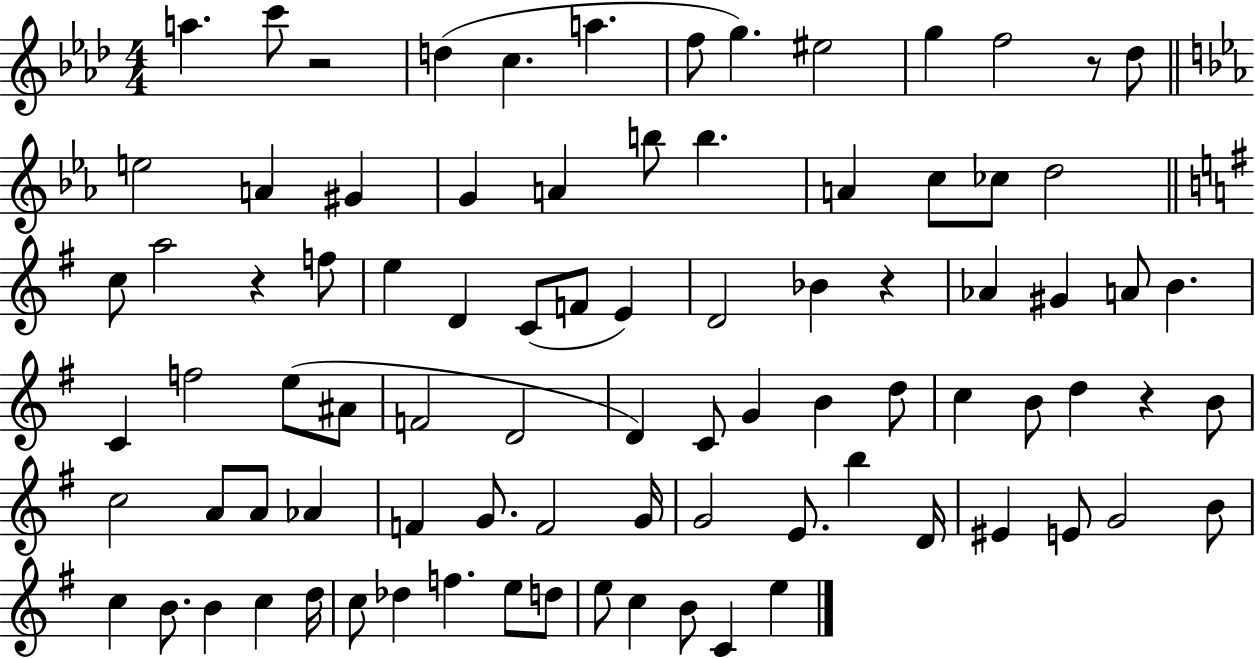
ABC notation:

X:1
T:
M:4/4
L:1/8
K:Ab
=a3 c' z4 | (=d2 c3 =a3 | f g3) ^e4 | g2 f4 z d ||
K:Eb
=e4 =A2 ^G2 | G2 =A2 =b =b3 | =A2 c _c d4 ||
K:G
c a4 z2 =f | e2 D2 (C =F E2) | D4 _B2 z2 | _A2 ^G2 =A B3 |
C2 =f4 (e ^A | =F4 D4 | D2) C G2 B2 d | c2 B d2 z2 B |
c4 A A _A2 | =F2 G3/2 =F4 G/2 | G4 E3/2 b2 D/2 | ^E2 =E G4 B |
c2 B3/2 B2 c2 d/2 | c _d2 =f3 e =d | e c2 B C2 e2 |]